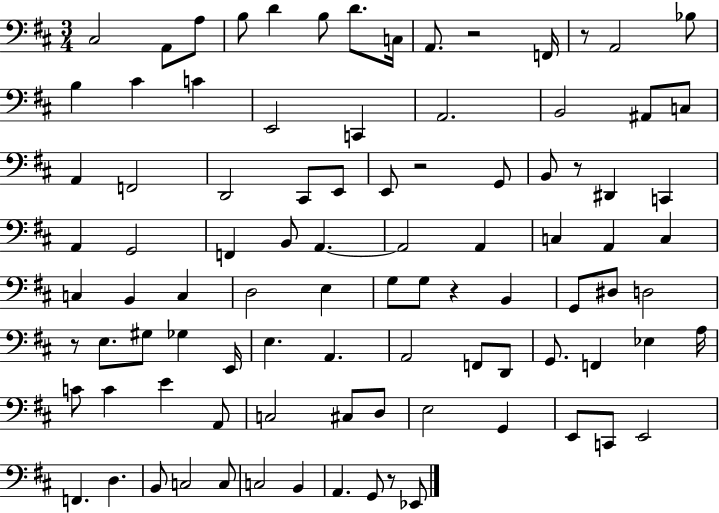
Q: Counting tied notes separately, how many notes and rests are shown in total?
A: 94